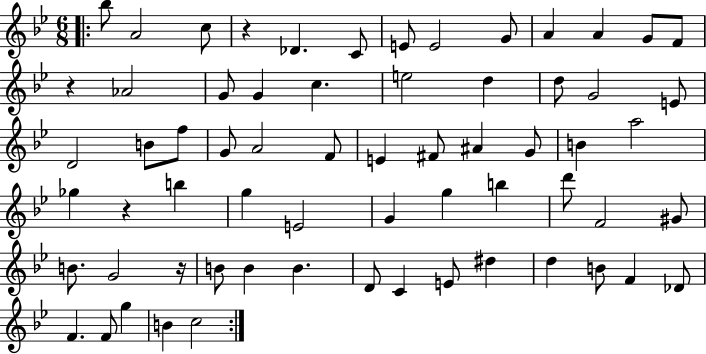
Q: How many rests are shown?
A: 4